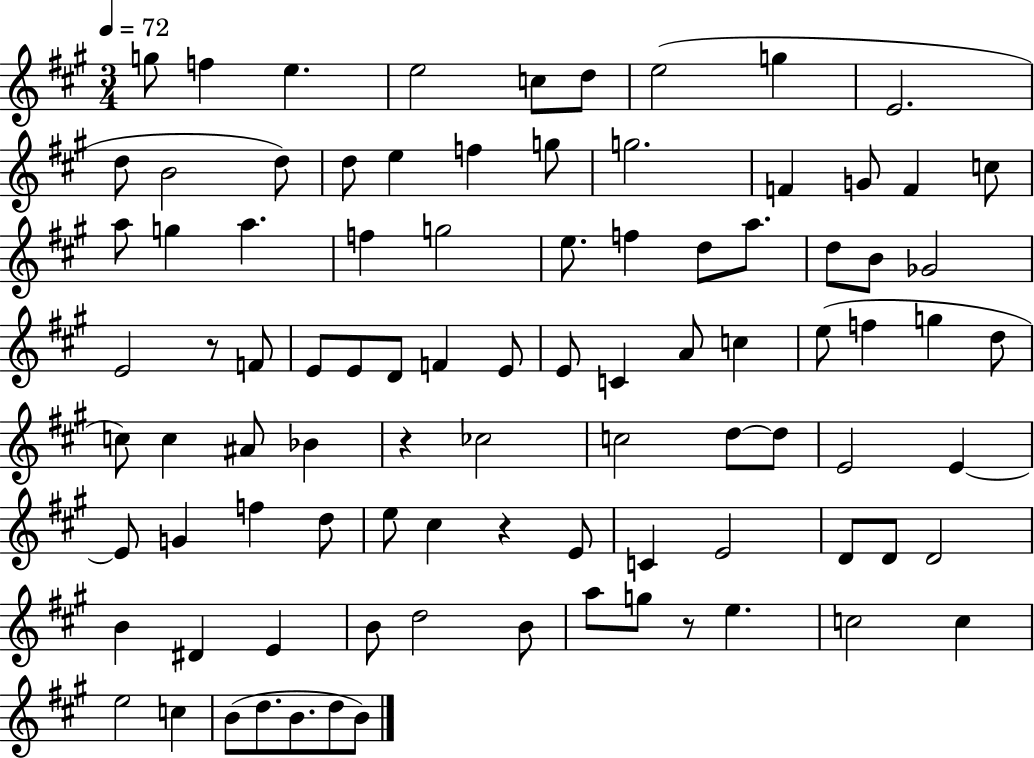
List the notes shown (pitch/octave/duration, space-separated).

G5/e F5/q E5/q. E5/h C5/e D5/e E5/h G5/q E4/h. D5/e B4/h D5/e D5/e E5/q F5/q G5/e G5/h. F4/q G4/e F4/q C5/e A5/e G5/q A5/q. F5/q G5/h E5/e. F5/q D5/e A5/e. D5/e B4/e Gb4/h E4/h R/e F4/e E4/e E4/e D4/e F4/q E4/e E4/e C4/q A4/e C5/q E5/e F5/q G5/q D5/e C5/e C5/q A#4/e Bb4/q R/q Cb5/h C5/h D5/e D5/e E4/h E4/q E4/e G4/q F5/q D5/e E5/e C#5/q R/q E4/e C4/q E4/h D4/e D4/e D4/h B4/q D#4/q E4/q B4/e D5/h B4/e A5/e G5/e R/e E5/q. C5/h C5/q E5/h C5/q B4/e D5/e. B4/e. D5/e B4/e